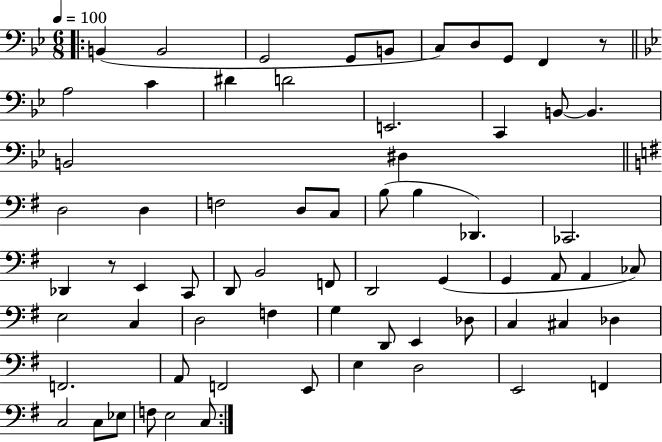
B2/q B2/h G2/h G2/e B2/e C3/e D3/e G2/e F2/q R/e A3/h C4/q D#4/q D4/h E2/h. C2/q B2/e B2/q. B2/h D#3/q D3/h D3/q F3/h D3/e C3/e B3/e B3/q Db2/q. Cb2/h. Db2/q R/e E2/q C2/e D2/e B2/h F2/e D2/h G2/q G2/q A2/e A2/q Cb3/e E3/h C3/q D3/h F3/q G3/q D2/e E2/q Db3/e C3/q C#3/q Db3/q F2/h. A2/e F2/h E2/e E3/q D3/h E2/h F2/q C3/h C3/e Eb3/e F3/e E3/h C3/e